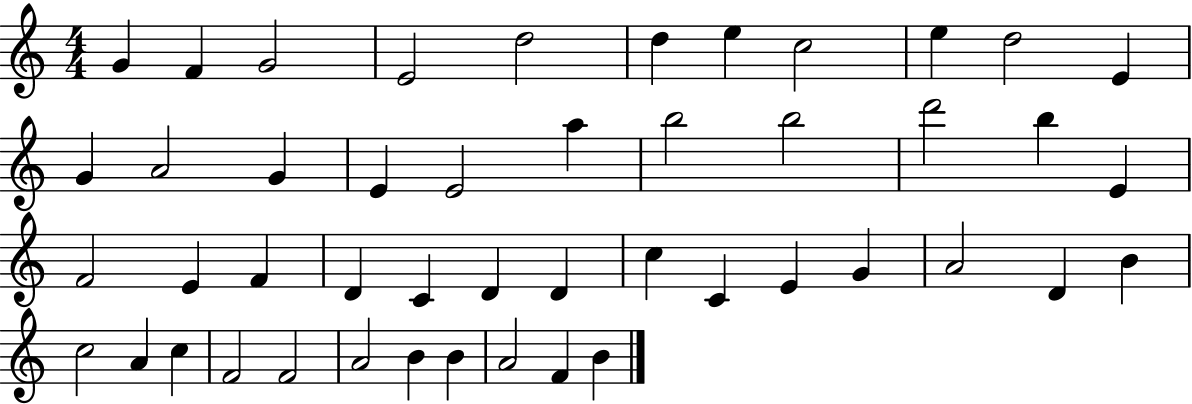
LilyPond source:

{
  \clef treble
  \numericTimeSignature
  \time 4/4
  \key c \major
  g'4 f'4 g'2 | e'2 d''2 | d''4 e''4 c''2 | e''4 d''2 e'4 | \break g'4 a'2 g'4 | e'4 e'2 a''4 | b''2 b''2 | d'''2 b''4 e'4 | \break f'2 e'4 f'4 | d'4 c'4 d'4 d'4 | c''4 c'4 e'4 g'4 | a'2 d'4 b'4 | \break c''2 a'4 c''4 | f'2 f'2 | a'2 b'4 b'4 | a'2 f'4 b'4 | \break \bar "|."
}